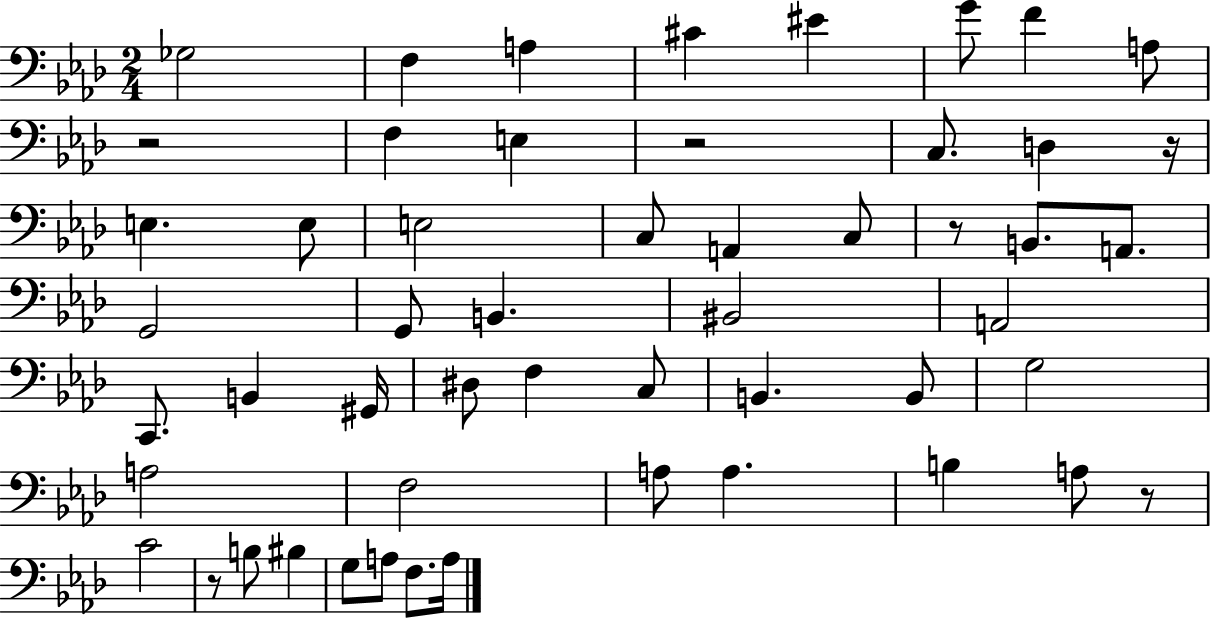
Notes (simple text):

Gb3/h F3/q A3/q C#4/q E#4/q G4/e F4/q A3/e R/h F3/q E3/q R/h C3/e. D3/q R/s E3/q. E3/e E3/h C3/e A2/q C3/e R/e B2/e. A2/e. G2/h G2/e B2/q. B#2/h A2/h C2/e. B2/q G#2/s D#3/e F3/q C3/e B2/q. B2/e G3/h A3/h F3/h A3/e A3/q. B3/q A3/e R/e C4/h R/e B3/e B#3/q G3/e A3/e F3/e. A3/s